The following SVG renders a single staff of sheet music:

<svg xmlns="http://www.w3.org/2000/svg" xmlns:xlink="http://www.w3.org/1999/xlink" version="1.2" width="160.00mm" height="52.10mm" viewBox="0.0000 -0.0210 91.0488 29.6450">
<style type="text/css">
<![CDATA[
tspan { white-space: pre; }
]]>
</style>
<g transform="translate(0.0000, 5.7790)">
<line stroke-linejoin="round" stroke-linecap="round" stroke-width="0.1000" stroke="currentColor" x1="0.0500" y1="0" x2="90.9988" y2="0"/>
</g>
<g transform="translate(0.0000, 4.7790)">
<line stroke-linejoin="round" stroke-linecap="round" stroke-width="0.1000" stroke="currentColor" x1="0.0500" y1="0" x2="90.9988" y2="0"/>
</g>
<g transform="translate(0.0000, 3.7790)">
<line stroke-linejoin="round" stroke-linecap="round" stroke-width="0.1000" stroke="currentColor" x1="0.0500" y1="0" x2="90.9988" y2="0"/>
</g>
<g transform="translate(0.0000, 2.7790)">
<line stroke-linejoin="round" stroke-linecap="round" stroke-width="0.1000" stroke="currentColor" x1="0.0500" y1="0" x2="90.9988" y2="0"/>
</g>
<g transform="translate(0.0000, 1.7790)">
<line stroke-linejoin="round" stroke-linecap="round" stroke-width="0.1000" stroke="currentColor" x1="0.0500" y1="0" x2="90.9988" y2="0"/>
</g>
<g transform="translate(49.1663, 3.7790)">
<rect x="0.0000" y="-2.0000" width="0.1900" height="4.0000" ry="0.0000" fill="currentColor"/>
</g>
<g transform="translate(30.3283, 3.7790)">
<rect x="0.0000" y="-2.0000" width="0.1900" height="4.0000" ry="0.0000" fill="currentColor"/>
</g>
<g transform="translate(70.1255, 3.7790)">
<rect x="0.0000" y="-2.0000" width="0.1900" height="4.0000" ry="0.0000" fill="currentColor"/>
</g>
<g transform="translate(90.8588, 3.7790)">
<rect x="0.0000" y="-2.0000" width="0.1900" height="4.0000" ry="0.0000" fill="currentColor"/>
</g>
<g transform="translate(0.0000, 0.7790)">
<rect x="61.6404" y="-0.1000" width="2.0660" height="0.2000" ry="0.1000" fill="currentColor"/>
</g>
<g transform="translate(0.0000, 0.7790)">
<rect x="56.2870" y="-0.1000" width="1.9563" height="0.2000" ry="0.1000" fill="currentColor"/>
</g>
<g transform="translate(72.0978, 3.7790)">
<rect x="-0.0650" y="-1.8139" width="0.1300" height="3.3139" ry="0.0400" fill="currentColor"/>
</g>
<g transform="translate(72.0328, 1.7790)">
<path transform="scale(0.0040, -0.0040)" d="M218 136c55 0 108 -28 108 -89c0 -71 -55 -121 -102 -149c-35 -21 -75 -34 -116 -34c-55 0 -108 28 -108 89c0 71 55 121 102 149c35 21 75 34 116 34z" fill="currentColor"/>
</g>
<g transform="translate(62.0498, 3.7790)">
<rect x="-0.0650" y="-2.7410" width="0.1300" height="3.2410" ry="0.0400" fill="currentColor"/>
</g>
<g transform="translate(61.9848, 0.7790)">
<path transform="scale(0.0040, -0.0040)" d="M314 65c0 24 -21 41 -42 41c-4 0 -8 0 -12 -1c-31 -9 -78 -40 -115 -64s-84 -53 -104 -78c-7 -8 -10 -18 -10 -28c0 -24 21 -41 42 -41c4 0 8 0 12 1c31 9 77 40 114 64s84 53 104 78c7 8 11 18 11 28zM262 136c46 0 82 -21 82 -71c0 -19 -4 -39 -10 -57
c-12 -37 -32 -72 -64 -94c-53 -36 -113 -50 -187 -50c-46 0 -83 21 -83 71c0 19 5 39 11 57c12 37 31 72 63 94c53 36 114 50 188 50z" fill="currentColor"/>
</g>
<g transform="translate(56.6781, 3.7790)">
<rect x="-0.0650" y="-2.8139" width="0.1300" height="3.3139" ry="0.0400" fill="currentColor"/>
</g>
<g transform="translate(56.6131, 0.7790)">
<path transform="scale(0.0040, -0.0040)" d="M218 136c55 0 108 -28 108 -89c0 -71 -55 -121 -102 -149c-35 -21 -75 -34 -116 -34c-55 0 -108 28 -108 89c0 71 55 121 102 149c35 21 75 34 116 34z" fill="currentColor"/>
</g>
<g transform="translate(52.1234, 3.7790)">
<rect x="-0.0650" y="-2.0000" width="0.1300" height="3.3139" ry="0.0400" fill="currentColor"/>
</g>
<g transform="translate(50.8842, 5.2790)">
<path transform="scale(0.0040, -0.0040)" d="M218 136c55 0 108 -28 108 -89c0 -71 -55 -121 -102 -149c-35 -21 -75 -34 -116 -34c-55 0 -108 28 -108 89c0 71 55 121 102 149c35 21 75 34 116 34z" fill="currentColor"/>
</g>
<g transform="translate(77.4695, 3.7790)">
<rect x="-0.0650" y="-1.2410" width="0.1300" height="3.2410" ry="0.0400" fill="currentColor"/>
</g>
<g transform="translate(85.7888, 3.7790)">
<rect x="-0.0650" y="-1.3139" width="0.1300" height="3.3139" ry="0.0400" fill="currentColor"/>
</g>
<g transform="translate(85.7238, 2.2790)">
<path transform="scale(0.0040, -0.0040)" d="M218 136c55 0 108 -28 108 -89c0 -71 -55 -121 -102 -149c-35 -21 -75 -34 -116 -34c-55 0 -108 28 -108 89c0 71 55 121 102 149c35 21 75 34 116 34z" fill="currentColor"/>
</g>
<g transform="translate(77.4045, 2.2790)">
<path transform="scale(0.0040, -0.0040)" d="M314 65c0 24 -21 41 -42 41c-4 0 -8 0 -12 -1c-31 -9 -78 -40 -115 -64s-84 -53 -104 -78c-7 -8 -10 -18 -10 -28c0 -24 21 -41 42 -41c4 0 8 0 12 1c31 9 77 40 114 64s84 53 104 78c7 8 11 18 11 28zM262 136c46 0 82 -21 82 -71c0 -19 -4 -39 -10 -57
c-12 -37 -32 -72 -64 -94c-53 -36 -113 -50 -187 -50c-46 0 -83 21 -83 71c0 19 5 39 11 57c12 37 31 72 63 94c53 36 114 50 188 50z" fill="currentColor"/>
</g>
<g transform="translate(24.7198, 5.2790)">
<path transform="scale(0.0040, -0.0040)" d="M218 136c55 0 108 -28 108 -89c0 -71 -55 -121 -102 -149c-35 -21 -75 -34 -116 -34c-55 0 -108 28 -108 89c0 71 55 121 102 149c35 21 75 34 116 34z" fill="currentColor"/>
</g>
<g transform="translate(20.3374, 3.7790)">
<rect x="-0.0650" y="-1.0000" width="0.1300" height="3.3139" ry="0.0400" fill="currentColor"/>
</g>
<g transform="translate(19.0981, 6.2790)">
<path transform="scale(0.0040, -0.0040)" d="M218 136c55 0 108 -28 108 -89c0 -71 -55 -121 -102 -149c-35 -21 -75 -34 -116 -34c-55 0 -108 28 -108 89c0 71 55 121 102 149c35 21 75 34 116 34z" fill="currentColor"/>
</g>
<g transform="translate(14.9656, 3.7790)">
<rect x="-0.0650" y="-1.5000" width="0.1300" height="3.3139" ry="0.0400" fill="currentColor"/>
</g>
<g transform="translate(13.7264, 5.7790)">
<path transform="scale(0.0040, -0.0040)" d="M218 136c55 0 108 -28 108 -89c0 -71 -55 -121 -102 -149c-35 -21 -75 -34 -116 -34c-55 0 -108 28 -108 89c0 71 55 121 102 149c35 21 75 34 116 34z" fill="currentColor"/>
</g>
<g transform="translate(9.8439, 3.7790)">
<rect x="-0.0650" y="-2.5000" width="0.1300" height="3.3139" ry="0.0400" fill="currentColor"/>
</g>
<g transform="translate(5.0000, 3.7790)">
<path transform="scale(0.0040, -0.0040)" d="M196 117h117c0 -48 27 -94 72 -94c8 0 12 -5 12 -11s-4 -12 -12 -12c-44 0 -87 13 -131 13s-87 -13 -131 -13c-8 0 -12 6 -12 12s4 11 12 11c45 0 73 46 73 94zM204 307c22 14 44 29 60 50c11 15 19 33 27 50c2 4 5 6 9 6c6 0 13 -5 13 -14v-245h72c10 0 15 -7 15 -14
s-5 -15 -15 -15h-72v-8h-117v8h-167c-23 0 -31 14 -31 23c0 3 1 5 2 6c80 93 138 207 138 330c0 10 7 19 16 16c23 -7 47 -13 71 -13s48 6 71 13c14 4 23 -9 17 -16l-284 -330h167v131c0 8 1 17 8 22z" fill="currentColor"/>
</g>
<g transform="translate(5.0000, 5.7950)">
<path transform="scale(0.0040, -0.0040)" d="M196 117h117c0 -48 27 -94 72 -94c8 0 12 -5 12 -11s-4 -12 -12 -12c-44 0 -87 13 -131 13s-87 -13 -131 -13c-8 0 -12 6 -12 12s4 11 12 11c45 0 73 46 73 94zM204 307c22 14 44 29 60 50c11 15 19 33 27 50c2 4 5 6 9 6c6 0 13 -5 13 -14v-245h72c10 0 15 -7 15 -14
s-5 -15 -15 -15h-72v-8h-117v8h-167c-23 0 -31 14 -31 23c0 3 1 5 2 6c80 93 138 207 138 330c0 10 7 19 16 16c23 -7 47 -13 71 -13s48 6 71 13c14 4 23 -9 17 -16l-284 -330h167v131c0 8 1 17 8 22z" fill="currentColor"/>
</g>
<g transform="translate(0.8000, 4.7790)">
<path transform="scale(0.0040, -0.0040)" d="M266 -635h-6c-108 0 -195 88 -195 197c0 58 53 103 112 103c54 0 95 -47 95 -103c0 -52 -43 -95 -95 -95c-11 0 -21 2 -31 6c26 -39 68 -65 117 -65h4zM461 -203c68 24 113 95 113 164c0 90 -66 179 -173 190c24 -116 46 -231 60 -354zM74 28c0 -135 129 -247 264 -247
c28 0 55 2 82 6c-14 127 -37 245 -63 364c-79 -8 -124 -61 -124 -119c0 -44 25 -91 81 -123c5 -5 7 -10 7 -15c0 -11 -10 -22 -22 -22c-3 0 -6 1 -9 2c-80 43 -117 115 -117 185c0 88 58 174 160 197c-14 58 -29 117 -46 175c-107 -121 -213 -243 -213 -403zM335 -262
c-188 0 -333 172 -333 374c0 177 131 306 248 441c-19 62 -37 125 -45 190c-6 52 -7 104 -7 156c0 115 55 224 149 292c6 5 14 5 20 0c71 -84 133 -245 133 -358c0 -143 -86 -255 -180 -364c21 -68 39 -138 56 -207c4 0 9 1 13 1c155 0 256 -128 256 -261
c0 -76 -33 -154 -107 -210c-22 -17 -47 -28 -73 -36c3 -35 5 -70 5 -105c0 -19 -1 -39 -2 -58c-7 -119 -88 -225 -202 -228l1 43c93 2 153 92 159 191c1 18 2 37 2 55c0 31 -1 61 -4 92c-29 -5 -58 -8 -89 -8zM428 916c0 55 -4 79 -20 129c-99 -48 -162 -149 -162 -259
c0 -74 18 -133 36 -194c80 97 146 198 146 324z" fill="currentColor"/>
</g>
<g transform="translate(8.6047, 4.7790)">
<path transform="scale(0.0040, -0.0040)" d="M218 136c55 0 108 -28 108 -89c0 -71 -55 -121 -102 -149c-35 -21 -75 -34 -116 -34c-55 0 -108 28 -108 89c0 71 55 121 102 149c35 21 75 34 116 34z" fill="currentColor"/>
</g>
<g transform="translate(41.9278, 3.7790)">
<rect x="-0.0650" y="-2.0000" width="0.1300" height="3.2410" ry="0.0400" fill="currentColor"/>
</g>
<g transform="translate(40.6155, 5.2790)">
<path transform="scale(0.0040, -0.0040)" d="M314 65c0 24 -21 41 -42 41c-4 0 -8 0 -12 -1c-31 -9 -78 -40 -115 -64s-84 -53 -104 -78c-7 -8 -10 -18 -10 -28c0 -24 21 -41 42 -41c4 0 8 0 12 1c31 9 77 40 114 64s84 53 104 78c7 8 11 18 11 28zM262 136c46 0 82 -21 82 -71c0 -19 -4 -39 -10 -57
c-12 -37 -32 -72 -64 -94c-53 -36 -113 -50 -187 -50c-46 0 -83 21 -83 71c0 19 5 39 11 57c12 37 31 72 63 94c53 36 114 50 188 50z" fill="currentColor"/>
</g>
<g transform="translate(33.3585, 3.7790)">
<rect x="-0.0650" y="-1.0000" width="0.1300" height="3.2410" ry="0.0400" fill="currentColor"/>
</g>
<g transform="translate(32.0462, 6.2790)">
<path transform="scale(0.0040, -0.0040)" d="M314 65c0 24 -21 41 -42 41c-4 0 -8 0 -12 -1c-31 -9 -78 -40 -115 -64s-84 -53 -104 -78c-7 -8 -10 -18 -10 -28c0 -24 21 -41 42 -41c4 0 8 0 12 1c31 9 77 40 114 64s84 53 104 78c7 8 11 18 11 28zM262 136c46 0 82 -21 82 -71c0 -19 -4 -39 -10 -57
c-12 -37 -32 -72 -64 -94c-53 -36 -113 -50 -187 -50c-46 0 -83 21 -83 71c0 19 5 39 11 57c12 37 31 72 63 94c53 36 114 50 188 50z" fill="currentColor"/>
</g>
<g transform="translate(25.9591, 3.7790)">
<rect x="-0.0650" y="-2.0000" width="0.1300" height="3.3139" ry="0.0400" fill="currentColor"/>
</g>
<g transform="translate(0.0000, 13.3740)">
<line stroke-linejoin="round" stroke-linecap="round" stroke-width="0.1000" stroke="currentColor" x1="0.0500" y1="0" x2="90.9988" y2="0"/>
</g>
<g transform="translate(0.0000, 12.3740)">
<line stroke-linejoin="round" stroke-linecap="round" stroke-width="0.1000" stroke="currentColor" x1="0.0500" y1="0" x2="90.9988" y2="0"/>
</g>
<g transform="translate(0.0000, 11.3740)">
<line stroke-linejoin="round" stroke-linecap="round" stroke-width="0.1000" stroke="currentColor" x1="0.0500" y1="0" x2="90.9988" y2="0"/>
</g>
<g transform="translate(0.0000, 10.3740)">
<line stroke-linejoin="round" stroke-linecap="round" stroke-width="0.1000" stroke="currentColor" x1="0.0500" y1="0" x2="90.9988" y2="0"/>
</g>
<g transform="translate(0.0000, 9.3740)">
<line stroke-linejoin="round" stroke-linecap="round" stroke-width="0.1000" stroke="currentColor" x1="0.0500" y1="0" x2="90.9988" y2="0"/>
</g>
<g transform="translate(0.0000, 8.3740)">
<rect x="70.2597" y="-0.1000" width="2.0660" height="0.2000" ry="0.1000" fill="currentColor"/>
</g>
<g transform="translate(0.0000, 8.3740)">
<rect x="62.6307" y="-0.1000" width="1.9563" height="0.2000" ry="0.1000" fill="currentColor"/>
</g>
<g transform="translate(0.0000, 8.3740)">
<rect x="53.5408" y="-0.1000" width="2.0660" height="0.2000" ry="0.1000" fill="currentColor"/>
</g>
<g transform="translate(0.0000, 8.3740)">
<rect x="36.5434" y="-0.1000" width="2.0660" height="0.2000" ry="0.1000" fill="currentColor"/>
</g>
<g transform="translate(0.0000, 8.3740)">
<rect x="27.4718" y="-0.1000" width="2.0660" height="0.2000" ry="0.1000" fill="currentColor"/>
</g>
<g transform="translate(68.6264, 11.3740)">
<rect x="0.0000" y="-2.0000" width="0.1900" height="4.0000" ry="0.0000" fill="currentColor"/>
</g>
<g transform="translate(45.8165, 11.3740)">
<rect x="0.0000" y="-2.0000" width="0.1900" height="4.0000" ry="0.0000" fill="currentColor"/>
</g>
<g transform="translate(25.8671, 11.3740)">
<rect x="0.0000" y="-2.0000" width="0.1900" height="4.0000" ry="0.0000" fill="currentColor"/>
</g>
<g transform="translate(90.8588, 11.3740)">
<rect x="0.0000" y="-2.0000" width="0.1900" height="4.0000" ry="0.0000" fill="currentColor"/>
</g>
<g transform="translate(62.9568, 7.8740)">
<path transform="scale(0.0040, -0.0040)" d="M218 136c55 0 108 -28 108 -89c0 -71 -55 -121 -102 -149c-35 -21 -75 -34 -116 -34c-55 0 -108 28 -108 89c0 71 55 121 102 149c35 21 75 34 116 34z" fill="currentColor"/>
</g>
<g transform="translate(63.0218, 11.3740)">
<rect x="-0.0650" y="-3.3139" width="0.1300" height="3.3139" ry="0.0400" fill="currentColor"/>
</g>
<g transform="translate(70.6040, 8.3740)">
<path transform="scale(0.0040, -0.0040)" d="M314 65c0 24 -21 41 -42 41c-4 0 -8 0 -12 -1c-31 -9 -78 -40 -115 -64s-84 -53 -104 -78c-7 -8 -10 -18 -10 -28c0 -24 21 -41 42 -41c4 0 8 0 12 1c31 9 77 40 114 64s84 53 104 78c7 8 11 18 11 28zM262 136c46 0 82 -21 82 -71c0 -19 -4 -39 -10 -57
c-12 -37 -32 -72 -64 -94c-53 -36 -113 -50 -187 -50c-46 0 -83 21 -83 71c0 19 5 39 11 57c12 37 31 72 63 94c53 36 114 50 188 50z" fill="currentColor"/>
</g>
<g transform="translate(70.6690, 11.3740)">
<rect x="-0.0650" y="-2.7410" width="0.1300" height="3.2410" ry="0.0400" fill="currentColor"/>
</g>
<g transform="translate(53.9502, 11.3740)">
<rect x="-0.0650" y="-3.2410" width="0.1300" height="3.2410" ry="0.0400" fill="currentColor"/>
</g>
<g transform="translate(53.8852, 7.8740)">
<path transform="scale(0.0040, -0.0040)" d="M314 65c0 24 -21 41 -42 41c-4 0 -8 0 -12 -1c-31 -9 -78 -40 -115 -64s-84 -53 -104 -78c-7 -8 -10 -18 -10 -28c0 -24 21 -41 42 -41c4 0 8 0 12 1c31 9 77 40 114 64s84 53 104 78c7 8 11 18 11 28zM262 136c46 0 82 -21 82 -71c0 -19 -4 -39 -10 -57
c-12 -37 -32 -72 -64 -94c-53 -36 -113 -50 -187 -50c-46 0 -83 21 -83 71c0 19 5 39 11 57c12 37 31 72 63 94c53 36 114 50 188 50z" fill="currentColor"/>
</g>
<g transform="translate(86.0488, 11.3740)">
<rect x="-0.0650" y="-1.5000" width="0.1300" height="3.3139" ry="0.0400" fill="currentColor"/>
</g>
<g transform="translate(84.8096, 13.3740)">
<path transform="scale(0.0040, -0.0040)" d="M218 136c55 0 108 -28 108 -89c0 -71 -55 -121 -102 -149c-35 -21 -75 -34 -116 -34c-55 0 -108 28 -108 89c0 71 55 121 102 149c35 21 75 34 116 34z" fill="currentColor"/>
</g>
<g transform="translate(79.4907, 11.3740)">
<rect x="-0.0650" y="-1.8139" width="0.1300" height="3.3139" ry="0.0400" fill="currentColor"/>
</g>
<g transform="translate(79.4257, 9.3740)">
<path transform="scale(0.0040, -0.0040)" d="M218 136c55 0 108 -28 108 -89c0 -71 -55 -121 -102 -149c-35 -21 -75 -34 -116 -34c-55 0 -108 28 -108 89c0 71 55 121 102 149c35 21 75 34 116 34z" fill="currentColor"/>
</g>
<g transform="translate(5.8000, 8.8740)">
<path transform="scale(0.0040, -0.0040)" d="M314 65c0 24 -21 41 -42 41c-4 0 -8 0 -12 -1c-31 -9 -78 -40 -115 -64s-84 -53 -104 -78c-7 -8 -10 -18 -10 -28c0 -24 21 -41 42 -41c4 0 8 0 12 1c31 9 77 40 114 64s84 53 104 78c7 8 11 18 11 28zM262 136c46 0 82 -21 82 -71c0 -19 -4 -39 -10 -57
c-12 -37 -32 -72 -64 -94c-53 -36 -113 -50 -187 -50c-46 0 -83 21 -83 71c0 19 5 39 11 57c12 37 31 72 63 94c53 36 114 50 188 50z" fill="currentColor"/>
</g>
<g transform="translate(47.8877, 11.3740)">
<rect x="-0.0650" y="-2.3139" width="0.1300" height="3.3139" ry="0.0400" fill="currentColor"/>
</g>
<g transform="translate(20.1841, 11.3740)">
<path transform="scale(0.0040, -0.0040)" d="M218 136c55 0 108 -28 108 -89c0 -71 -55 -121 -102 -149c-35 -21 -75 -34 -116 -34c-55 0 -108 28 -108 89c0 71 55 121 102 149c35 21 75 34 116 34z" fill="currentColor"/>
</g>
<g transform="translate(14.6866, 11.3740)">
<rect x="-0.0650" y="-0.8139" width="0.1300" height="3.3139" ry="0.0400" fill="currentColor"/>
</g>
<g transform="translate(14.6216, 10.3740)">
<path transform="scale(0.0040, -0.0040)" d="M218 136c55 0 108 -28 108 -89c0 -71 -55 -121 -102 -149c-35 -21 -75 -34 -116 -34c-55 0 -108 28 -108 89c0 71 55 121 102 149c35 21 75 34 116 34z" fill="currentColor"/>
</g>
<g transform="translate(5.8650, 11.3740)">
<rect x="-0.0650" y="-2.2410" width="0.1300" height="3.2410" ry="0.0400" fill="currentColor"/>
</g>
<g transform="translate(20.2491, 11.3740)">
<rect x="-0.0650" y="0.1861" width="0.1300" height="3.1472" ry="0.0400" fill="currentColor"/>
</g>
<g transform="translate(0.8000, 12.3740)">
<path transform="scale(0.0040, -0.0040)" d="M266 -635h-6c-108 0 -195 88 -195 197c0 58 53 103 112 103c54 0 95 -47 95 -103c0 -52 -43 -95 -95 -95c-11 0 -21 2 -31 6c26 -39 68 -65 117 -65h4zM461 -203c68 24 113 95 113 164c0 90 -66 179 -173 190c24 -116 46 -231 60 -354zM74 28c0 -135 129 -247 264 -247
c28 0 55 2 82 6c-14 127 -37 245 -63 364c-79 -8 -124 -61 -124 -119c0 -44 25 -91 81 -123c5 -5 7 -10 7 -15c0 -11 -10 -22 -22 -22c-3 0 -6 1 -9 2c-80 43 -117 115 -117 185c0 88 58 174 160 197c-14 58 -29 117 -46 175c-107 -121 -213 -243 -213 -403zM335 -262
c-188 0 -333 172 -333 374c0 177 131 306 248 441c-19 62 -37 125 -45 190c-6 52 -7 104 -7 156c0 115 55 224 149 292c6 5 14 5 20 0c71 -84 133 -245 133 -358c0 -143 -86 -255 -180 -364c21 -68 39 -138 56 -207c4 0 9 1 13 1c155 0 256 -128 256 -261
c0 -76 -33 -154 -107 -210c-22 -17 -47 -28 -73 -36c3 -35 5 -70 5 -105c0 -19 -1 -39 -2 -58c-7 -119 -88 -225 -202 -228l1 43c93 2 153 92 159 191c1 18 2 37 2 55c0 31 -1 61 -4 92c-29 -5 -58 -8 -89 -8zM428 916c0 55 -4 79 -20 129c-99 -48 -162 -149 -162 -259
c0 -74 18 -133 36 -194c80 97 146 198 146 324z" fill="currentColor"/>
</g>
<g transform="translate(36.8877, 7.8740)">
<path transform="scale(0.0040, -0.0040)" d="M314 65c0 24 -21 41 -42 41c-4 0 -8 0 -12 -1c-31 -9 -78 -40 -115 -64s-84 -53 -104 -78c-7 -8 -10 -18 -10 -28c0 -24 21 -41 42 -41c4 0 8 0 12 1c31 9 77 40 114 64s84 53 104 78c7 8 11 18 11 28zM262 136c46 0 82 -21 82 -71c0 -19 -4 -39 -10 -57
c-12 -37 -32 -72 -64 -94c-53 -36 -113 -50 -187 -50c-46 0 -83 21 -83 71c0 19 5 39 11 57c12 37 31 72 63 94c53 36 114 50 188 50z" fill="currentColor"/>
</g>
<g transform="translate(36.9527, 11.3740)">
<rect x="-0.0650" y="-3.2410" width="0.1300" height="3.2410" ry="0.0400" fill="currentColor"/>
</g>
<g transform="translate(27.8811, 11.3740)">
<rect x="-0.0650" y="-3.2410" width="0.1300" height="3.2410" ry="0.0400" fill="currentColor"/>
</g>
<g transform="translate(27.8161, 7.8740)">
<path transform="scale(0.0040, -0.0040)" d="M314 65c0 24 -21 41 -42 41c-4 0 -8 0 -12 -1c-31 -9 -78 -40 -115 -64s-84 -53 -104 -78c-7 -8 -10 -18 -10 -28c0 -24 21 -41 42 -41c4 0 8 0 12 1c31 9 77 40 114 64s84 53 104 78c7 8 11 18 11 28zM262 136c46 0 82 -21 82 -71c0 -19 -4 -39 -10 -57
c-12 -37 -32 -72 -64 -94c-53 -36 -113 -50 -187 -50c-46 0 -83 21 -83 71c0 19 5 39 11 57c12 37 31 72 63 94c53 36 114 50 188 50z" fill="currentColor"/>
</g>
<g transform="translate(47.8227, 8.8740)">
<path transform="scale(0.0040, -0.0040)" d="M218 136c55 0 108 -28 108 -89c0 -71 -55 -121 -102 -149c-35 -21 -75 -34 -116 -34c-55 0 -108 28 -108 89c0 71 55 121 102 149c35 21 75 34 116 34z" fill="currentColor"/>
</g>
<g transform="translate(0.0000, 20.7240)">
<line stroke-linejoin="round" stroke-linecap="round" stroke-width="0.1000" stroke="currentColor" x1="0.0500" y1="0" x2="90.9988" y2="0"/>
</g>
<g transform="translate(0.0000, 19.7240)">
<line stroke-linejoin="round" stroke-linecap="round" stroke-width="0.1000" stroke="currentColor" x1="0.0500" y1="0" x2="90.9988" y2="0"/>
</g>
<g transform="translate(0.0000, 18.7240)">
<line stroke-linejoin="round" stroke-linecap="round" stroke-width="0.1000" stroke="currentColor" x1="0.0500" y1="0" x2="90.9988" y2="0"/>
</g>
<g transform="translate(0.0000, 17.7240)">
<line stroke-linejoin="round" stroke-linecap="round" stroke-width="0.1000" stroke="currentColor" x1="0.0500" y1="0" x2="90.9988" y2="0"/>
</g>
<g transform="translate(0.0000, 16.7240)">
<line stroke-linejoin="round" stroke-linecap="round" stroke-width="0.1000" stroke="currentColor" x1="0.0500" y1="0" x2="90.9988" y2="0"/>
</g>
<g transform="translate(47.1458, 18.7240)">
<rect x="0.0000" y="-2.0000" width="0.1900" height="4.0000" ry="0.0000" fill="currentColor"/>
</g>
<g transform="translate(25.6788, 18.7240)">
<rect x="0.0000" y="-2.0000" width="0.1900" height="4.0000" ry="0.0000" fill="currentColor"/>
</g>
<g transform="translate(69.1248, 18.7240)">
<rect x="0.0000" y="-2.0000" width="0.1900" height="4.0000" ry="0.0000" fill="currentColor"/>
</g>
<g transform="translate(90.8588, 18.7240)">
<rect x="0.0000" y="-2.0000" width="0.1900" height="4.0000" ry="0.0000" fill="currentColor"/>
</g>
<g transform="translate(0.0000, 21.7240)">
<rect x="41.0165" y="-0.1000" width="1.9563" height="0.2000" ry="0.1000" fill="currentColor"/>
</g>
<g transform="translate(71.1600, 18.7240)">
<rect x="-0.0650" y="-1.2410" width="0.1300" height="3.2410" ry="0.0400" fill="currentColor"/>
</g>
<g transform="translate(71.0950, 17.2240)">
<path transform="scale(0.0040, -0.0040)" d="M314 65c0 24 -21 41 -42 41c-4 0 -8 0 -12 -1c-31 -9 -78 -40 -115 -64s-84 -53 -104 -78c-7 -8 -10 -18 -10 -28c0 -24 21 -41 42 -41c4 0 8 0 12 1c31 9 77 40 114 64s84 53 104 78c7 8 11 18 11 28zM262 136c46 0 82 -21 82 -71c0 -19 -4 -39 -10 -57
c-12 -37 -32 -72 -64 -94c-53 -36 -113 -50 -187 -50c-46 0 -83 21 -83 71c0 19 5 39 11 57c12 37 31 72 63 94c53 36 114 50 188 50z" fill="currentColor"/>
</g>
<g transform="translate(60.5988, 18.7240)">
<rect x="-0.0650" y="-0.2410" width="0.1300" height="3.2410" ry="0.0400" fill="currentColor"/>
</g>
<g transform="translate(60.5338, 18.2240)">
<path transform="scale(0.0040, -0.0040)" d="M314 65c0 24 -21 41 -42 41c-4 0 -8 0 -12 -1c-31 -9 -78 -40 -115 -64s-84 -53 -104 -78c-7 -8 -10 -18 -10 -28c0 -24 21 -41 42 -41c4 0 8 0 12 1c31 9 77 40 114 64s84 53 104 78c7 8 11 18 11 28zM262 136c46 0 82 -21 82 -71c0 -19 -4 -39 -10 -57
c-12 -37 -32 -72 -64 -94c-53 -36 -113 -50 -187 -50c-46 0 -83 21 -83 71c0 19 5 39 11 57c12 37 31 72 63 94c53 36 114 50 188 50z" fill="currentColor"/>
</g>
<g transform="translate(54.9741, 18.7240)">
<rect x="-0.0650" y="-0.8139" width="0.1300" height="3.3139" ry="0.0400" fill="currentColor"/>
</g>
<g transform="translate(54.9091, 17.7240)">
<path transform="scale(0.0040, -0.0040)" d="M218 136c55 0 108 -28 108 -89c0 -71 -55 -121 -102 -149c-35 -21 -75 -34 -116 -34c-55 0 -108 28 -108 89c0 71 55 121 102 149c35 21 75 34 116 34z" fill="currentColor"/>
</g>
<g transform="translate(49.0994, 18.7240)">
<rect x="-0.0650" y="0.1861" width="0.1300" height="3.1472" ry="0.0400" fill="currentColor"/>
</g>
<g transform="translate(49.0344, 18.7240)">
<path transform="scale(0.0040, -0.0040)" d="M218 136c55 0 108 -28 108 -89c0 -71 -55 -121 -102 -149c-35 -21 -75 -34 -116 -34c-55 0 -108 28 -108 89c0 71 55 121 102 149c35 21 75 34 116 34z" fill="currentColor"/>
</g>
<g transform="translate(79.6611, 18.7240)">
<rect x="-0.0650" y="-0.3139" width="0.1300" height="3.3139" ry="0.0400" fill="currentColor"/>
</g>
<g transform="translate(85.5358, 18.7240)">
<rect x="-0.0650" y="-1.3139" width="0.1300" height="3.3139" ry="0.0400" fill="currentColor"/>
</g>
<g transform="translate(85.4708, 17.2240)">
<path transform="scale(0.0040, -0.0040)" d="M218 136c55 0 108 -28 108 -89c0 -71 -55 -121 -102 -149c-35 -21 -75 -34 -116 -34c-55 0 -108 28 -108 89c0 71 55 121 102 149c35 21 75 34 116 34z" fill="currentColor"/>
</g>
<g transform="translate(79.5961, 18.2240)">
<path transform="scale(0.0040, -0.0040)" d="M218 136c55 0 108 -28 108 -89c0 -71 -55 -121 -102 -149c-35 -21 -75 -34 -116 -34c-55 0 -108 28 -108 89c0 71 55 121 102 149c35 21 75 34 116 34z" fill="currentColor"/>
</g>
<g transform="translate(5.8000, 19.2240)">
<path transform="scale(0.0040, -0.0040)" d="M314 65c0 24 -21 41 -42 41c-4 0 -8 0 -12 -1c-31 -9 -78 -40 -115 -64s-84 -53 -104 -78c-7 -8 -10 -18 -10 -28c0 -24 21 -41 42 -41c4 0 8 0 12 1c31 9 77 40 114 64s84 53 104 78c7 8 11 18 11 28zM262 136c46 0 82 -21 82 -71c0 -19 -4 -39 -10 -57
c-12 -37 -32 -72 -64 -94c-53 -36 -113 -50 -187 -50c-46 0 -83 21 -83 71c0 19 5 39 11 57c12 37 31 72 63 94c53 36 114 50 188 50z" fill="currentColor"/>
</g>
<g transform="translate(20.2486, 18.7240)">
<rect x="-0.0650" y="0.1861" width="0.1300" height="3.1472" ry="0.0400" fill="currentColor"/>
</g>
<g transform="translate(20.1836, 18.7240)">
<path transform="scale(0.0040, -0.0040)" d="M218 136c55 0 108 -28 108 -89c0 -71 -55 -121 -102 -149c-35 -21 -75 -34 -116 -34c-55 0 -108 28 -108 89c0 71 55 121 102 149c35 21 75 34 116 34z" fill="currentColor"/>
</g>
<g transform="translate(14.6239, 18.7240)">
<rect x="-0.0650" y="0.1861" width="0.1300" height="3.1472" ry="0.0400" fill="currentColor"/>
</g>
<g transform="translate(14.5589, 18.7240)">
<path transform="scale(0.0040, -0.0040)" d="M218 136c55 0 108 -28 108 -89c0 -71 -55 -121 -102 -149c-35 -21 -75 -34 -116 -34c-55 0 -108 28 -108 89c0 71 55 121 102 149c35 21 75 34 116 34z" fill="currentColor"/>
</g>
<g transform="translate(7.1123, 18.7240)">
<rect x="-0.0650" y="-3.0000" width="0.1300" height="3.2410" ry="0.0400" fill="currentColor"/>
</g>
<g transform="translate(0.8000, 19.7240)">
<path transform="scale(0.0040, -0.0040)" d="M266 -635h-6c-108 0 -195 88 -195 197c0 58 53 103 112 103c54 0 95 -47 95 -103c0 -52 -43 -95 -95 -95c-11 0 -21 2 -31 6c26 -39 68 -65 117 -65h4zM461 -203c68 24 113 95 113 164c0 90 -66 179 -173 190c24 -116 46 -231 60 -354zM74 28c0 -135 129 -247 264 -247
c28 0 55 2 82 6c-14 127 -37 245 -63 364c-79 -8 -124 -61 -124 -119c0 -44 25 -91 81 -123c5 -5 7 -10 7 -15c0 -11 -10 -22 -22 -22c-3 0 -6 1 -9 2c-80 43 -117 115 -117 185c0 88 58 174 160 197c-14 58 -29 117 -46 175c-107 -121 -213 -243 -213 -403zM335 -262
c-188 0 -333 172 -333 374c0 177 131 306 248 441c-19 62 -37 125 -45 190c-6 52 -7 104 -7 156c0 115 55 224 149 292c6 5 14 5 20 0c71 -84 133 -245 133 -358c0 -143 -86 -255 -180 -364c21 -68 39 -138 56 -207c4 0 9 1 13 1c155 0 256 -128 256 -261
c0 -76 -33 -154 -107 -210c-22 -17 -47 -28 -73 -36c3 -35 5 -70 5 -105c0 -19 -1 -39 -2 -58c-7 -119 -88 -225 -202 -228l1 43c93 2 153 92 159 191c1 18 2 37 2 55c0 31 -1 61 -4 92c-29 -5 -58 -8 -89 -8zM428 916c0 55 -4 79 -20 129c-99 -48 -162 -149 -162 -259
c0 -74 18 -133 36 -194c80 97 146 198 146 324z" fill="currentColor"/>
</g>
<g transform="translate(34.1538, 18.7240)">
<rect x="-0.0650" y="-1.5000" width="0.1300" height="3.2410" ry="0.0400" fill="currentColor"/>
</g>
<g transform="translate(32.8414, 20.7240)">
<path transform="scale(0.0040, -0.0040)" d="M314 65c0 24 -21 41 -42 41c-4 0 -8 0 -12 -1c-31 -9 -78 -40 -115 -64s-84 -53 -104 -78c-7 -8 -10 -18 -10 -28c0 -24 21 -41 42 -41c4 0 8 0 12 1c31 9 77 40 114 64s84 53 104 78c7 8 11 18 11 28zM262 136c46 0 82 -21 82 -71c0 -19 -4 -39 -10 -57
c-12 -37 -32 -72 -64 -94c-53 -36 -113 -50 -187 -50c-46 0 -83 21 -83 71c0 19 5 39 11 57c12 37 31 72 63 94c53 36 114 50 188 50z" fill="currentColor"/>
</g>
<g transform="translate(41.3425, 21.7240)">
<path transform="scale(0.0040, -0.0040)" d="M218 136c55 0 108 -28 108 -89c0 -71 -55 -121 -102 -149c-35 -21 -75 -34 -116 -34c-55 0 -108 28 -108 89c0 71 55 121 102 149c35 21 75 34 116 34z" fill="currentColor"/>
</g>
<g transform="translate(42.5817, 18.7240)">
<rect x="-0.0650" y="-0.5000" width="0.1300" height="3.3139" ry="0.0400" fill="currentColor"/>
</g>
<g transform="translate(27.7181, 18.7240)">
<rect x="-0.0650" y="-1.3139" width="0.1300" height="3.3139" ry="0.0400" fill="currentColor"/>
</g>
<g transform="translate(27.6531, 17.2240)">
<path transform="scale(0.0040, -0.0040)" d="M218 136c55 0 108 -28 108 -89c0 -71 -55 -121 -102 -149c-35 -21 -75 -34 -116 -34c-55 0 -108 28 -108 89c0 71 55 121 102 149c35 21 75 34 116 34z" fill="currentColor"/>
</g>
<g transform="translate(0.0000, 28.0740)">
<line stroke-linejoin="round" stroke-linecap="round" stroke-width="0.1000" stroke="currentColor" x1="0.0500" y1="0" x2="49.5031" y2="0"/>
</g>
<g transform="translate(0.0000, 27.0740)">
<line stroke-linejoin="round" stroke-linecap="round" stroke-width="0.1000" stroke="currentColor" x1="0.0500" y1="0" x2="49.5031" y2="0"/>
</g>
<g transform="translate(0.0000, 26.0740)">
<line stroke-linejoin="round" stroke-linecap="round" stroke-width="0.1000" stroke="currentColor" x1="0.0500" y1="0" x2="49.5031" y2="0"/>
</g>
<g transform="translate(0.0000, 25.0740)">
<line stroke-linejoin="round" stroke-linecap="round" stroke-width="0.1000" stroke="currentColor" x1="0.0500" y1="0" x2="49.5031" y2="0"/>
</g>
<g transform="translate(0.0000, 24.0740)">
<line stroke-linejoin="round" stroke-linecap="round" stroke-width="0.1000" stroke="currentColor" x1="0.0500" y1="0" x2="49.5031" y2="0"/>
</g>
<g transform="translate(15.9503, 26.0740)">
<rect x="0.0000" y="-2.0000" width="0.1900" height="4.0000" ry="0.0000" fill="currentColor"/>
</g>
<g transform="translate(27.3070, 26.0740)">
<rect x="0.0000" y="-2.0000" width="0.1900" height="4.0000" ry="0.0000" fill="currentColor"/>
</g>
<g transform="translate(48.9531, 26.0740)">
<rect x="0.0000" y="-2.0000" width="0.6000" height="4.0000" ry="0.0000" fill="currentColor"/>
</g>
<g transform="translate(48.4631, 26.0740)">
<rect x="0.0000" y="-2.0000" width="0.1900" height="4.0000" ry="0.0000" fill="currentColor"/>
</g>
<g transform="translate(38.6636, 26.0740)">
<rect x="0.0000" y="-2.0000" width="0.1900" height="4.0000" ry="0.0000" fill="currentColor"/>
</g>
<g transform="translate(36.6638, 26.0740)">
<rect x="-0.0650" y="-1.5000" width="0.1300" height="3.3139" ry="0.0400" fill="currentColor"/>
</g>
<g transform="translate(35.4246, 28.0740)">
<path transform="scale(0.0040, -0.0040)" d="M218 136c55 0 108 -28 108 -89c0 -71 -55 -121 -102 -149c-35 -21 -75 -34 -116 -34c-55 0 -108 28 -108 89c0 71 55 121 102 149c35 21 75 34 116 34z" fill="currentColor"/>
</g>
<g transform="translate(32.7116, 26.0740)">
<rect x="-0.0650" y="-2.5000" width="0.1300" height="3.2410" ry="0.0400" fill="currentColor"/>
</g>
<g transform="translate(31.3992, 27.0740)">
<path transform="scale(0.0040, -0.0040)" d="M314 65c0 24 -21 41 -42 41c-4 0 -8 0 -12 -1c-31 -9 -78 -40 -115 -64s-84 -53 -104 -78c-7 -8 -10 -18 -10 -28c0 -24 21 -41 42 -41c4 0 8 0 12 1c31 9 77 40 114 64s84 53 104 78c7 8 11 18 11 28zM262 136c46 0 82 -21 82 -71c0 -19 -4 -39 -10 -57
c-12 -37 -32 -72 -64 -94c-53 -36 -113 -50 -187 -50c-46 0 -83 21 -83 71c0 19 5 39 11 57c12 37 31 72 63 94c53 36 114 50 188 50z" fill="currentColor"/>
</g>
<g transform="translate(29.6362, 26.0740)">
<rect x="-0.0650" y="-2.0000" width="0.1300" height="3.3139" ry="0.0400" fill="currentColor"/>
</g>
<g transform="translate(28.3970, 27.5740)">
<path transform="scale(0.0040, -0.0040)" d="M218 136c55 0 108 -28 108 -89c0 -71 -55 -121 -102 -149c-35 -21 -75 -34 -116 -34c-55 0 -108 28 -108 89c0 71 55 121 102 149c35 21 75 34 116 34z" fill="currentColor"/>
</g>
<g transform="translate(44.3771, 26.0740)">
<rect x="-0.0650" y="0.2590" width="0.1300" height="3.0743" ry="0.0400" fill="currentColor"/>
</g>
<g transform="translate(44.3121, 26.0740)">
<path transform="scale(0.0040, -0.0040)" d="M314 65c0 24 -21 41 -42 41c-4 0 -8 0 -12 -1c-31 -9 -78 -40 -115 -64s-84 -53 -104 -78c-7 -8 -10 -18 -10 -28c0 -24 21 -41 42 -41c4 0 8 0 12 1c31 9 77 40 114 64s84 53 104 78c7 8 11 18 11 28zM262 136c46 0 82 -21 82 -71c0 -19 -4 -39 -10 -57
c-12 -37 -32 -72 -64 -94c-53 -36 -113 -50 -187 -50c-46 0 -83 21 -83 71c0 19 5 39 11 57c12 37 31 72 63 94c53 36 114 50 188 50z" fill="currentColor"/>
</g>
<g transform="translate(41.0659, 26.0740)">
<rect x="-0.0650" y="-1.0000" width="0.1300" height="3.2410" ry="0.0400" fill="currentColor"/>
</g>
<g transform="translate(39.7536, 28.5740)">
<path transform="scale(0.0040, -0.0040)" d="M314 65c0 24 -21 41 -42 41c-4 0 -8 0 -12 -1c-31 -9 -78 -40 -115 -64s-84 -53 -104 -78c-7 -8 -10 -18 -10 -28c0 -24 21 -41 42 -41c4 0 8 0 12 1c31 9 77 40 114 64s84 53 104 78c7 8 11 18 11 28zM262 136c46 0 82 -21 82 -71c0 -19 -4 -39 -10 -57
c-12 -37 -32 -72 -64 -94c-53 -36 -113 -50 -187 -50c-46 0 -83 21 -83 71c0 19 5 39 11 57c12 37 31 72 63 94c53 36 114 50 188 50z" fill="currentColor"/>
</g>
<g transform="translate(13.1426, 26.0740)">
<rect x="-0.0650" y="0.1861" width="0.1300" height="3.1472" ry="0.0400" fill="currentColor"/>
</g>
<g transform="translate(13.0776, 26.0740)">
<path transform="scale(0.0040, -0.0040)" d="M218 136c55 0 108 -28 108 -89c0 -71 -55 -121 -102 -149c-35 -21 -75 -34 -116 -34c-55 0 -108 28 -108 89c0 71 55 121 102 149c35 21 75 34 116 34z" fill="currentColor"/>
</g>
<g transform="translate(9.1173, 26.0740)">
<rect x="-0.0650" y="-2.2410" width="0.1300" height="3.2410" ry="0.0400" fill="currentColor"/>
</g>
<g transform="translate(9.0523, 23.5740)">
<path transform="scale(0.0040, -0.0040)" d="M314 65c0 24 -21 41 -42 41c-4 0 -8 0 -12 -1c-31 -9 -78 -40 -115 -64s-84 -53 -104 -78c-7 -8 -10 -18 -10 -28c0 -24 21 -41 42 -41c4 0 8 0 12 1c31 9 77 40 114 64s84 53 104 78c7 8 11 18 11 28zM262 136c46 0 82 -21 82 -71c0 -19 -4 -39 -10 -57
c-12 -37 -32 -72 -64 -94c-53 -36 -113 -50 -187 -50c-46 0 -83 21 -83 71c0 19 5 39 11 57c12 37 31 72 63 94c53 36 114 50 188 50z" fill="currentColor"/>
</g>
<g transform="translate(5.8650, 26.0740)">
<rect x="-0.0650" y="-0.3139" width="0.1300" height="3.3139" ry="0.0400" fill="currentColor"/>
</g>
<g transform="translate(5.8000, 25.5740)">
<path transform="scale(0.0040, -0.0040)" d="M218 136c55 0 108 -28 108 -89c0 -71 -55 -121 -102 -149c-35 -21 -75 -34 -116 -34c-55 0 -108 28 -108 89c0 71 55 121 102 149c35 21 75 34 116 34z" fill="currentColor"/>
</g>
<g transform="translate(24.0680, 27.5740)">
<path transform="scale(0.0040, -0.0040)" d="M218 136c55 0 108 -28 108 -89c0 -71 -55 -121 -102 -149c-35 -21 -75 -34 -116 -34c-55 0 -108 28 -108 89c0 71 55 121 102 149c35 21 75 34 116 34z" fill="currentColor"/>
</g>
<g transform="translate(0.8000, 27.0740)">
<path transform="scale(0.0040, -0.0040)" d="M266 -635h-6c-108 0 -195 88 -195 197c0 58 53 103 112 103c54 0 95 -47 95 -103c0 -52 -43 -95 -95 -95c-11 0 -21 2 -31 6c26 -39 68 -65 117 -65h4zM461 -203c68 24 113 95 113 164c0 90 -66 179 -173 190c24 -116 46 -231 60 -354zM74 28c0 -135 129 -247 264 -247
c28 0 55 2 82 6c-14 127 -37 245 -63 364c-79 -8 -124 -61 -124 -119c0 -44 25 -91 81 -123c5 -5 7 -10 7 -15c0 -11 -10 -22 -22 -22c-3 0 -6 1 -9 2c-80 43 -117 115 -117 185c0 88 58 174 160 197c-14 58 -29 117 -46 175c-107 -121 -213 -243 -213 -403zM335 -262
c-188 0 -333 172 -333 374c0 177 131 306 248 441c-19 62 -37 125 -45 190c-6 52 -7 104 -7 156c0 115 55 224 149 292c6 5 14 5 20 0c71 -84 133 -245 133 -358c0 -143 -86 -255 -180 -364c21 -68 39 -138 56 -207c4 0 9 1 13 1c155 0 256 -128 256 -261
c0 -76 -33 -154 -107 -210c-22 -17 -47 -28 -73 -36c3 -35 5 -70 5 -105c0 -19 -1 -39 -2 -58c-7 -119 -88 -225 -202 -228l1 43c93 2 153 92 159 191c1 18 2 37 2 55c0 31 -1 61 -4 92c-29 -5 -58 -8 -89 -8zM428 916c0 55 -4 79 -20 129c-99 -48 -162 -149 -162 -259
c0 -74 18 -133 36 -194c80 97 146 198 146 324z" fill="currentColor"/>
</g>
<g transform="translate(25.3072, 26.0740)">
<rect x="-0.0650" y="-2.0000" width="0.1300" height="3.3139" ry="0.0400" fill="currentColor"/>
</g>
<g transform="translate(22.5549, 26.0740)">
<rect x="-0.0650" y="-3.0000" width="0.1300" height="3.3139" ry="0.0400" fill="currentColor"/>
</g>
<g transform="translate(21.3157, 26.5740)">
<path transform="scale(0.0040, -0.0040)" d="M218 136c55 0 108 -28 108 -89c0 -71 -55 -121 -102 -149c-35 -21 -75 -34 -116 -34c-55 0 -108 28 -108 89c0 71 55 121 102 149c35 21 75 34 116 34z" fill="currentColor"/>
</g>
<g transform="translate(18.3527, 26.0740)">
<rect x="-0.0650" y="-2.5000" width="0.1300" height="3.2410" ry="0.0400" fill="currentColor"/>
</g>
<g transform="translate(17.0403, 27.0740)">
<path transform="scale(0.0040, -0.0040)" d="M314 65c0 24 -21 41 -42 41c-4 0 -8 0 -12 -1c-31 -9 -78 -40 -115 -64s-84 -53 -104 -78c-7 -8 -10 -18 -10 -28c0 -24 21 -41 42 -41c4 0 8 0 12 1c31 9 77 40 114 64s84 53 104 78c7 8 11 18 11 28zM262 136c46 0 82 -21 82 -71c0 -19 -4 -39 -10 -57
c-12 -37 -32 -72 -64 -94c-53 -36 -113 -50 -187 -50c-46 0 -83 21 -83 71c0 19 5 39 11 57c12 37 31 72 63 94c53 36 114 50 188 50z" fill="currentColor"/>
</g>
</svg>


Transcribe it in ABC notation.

X:1
T:
M:4/4
L:1/8
K:C
G2 E2 D2 F2 | D4 F4 | F2 a2 a4 | f2 e4 e2 |
g4 d2 B2 | b4 b4 | g2 b4 b2 | a4 f2 E2 |
A4 B2 B2 | e2 E4 C2 | B2 d2 c4 | e4 c2 e2 |
c2 g4 B2 | G4 A2 F2 | F2 G4 E2 | D4 B4 |]